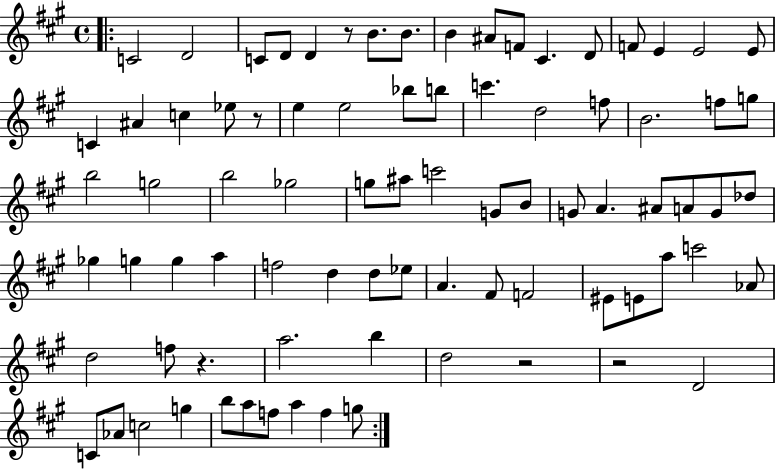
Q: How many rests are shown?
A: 5